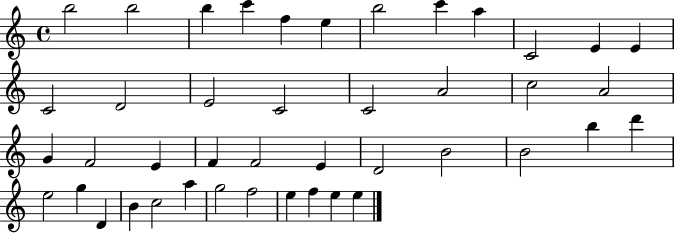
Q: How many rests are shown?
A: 0